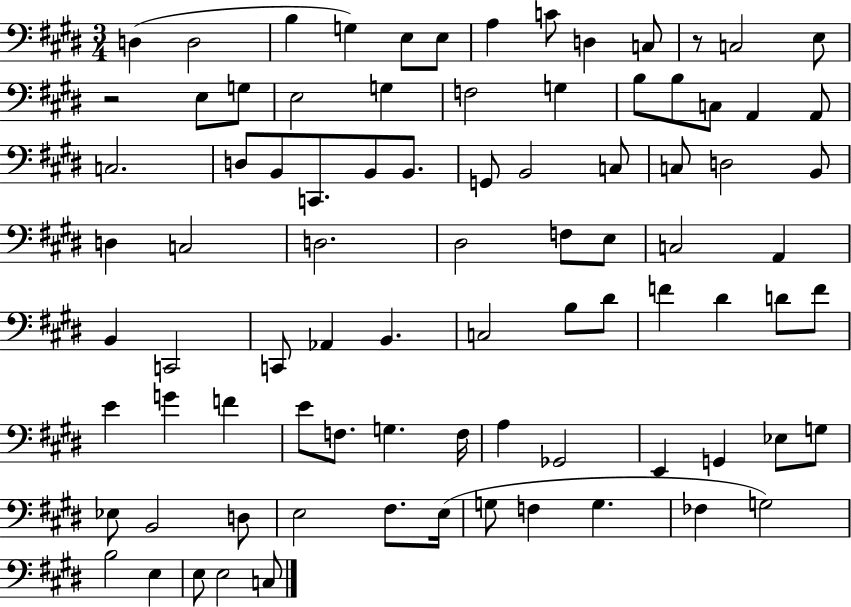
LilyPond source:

{
  \clef bass
  \numericTimeSignature
  \time 3/4
  \key e \major
  d4( d2 | b4 g4) e8 e8 | a4 c'8 d4 c8 | r8 c2 e8 | \break r2 e8 g8 | e2 g4 | f2 g4 | b8 b8 c8 a,4 a,8 | \break c2. | d8 b,8 c,8. b,8 b,8. | g,8 b,2 c8 | c8 d2 b,8 | \break d4 c2 | d2. | dis2 f8 e8 | c2 a,4 | \break b,4 c,2 | c,8 aes,4 b,4. | c2 b8 dis'8 | f'4 dis'4 d'8 f'8 | \break e'4 g'4 f'4 | e'8 f8. g4. f16 | a4 ges,2 | e,4 g,4 ees8 g8 | \break ees8 b,2 d8 | e2 fis8. e16( | g8 f4 g4. | fes4 g2) | \break b2 e4 | e8 e2 c8 | \bar "|."
}